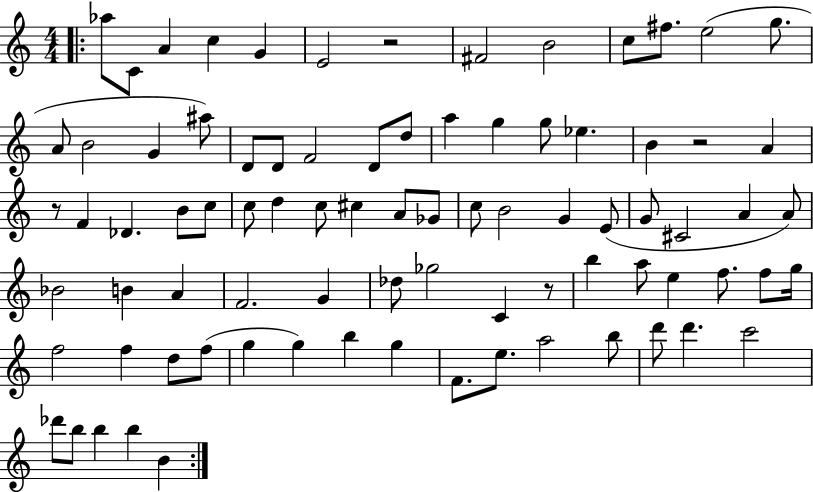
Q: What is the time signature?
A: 4/4